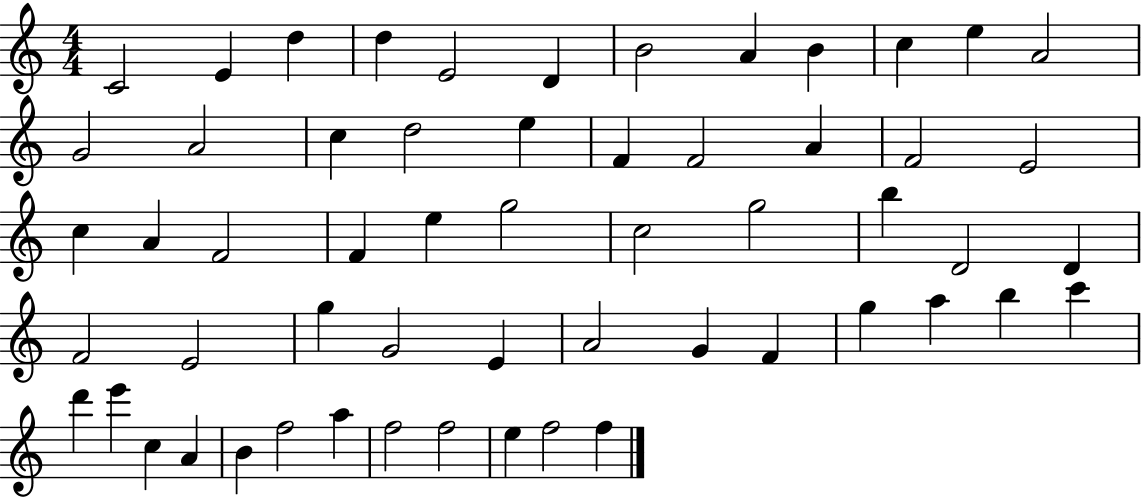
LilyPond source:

{
  \clef treble
  \numericTimeSignature
  \time 4/4
  \key c \major
  c'2 e'4 d''4 | d''4 e'2 d'4 | b'2 a'4 b'4 | c''4 e''4 a'2 | \break g'2 a'2 | c''4 d''2 e''4 | f'4 f'2 a'4 | f'2 e'2 | \break c''4 a'4 f'2 | f'4 e''4 g''2 | c''2 g''2 | b''4 d'2 d'4 | \break f'2 e'2 | g''4 g'2 e'4 | a'2 g'4 f'4 | g''4 a''4 b''4 c'''4 | \break d'''4 e'''4 c''4 a'4 | b'4 f''2 a''4 | f''2 f''2 | e''4 f''2 f''4 | \break \bar "|."
}